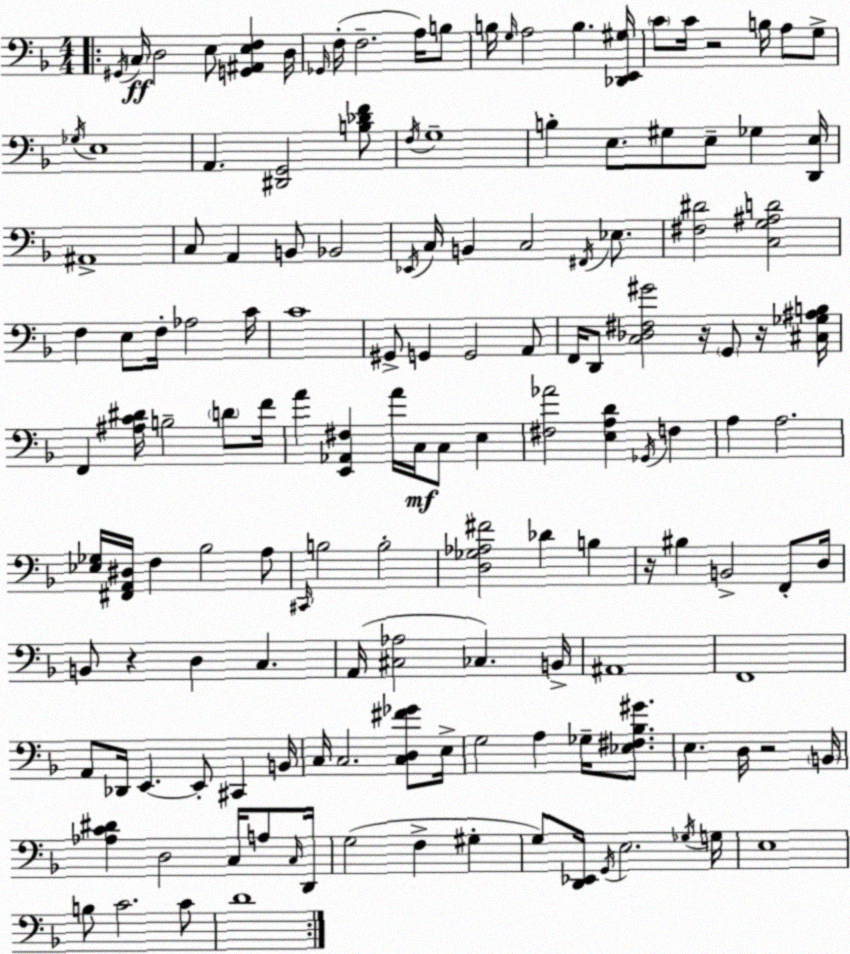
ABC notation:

X:1
T:
M:4/4
L:1/8
K:F clef=bass
|: {/^G,,/2} !ff!C,/2 D,4 E, [=G,,^A,,E,F,]2 D,/2 | {_G,,/2} (.F,/2 !tenuto!F,6 A,/2) =B, | =B,/2 {G,/2} A,4 =B,3 [_D,,E,,^G,]/2 | C C/2 z4 =B,/2 A, !accent!G, |
{/_G,/2} E,8 | A,,3 [^D,,G,,]4 [=B,_DF] | {/F,/2} !tenuto!G,8 | .=B,2 E,3/2 ^G, !tenuto!E, _G,2 [D,,E,]/2 |
!accent!^A,,8 | C, A,,2 =B,, _B,,4 | {/_E,,/2} C,/2 =B,,2 C,4 {/^F,,/2} _E,3/2 | [^F,^D]4 [C,G,^A,=D]4 |
F,2 E, .F,/2 _A,4 C/2 | C8 | !accent!^G,, =G,,2 =G,,4 A,, | F,,/2 D,, [C,_D,^F,^G]4 z/2 =G,, z/2 [^C,_G,^A,=B,]/2 |
F,,2 [^A,C^D]/2 !tenuto!=B,4 =D F/2 | A2 [E,,_A,,^F,]2 =A/2 !mf!C,/2 C, E,2 | [^F,_A]4 [E,=A,D]2 {/_G,,/2} =F,2 | A,2 A,6 |
[_E,_G,]/2 [^F,,A,,^D,]/2 =F,2 B,4 A, | {^C,,/2} =B,4 .=B,4 | [D,_G,_A,^F]4 _D2 =B,2 | z/2 ^B,2 !accent!=B,,4 .F,, D,/2 |
=B,, z2 D,2 C,3 | (A,,/2 [^C,_A,]4 _C,3) !accent!=B,,/2 | ^A,,8 | F,,8 |
A,, _D,,/2 E,,3- .E,, ^C,,2 =B,,/2 | C,/2 C,6 [C,D,^F_G] !accent!E,/2 | G,4 A,2 !tenuto!_G,/2 [_E,^F,B,^G]3/2 | E,3 D,/2 z4 =B,,/2 |
[_A,C^D]2 =D,4 C,/2 =A, {C,/2} =D,,/2 | (G,4 !accent!F,2 .^G,2 | G,) [D,,_E,,]/2 {/G,,/2} =E,6 {/_G,/2} =G,/2 | E,8 |
=B, C6 C | D8 :|